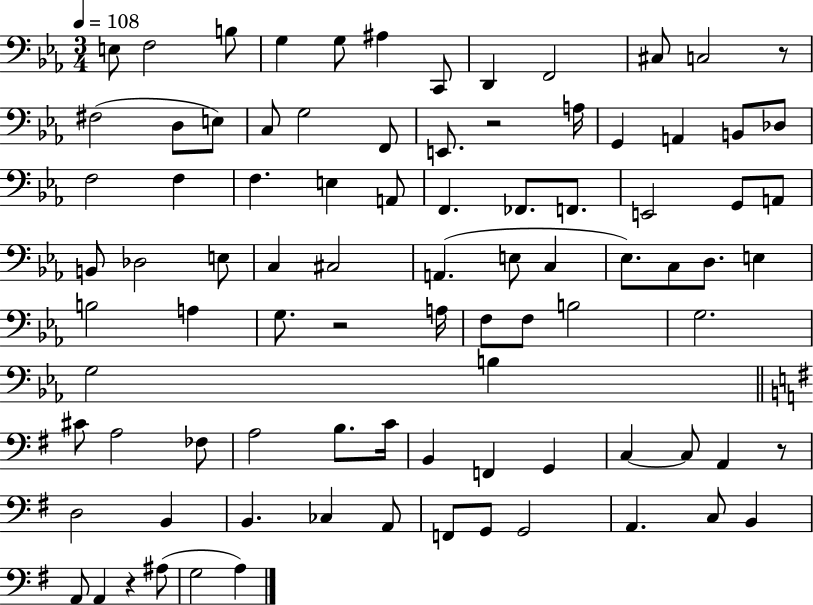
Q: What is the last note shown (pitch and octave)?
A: A3